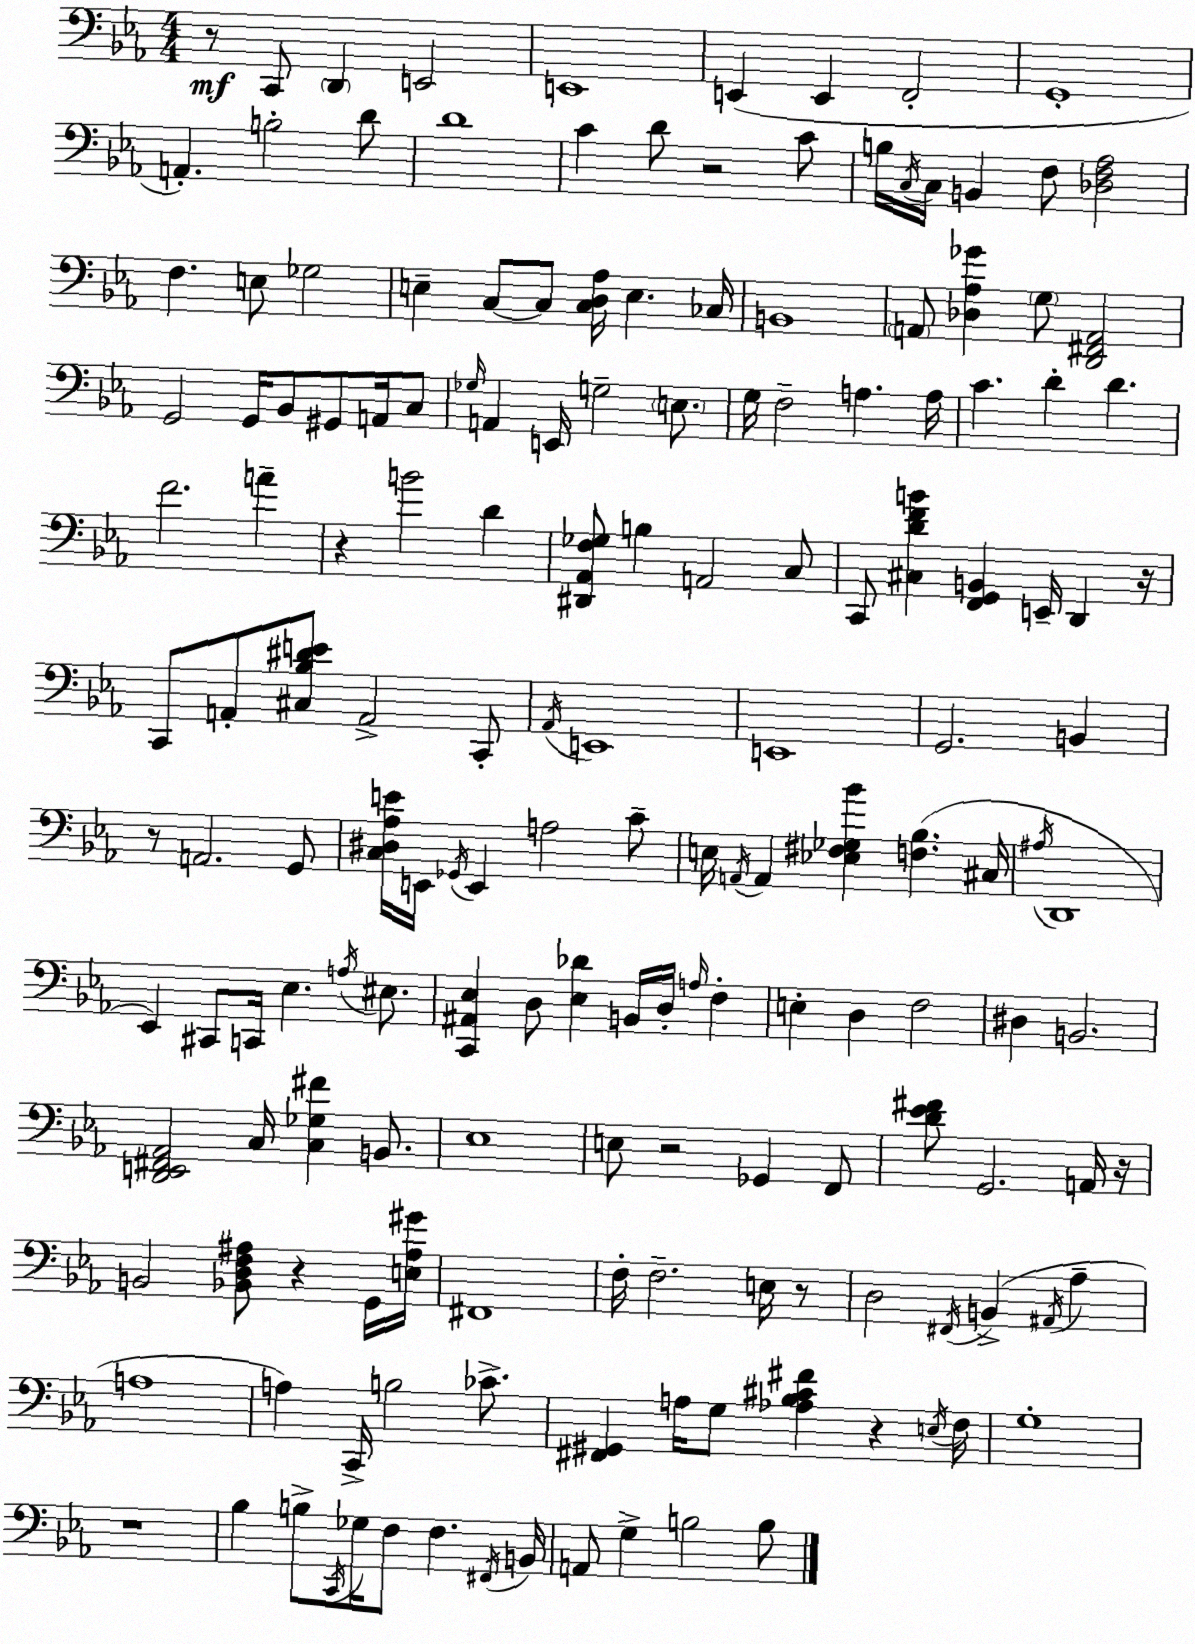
X:1
T:
M:4/4
L:1/8
K:Cm clef=bass
!mf!z C,, D,,2 =E,,4 | =E,,8 | (=E,,2 =E,,2 .F,,4 | .G,,8 |
.=A,,3) .=B,4 D | D8 | C2 D z4 C | =B,/2 {/C,/2} C,/2 =B,,2 F, [_D,F,A,]4 |
F,3 =E, _G,4 | !tenuto!=E,2 C,- C, [C,D,A,]/2 =E,3 _C,/2 | =B,,8 | =A,, [_D,_A,_G]2 =G, [=D,,^F,,=A,,]4 |
G,,4 G,,/2 B,, ^G,, =A,,/2 C, | {_G,/2} =A,,2 =E,,/2 !tenuto!=G,4 =E,3/2 | G,/2 !tenuto!F,4 =A,3 =A,/2 | C3 .D2 D3 |
F6 !tenuto!=A2 | z2 =B4 D2 | [^D,,A,,F,_G,] =B,2 =A,,4 C, | C,, [^C,DF=B]2 [F,,G,,=B,,]2 !tenuto!=E,,/2 D,,2 z/2 |
C,, .=A,, [^C,B,^D=E] !accent!=A,,4 .=C,, | {/A,,/2} =E,,8 | =E,,8 | G,,6 =B,,2 |
z =A,,6 G,, | [C,^D,A,=E]/2 =E,,/2 {/_G,,/2} =E,,2 =A,4 !tenuto!C | =E,/2 {/=A,,/2} =A,,2 [_E,^F,_G,B]2 ([=F,B,]3 ^C,/2 | {/^A,/2} D,,8 |
E,,2) ^C,, =C,,/2 E,3 {/=A,/2} ^E,3/2 | [C,,^A,,E,]2 D, [E,_D]2 =B,,/2 .=D,/2 {=A,/2} .F,2 | .=E,2 D,2 F,4 | ^D,2 =B,,6 |
[D,,=E,,^F,,A,,]4 C,/2 [C,_G,^F]2 =B,,3/2 | E,8 | =E, z4 _G,,2 F,, | [DE^F] G,,6 =A,,/2 z/2 |
=B,,4 [_B,,D,F,^A,] z2 G,,/2 [=E,^A,^G]/2 | ^F,,8 | .F,/2 !tenuto!F,6 =E,/2 z | D,4 {/^F,,/2} (!accent!=B,,2 {/^A,,/2} !tenuto!_A,2 |
=A,8 | =A,2) !accent!C,,/2 =B,4 !accent!_C3/2 | [^F,,^G,,]2 =A,/2 =G, [_A,B,^C^F]2 z2 {/=E,/2} =F,/2 | .G,8 |
z8 | B,2 !accent!=B, {/C,,/2} _G,/2 F, F,3 {/^F,,/2} =B,,/2 | =A,, !accent!G,2 =B,4 =B, |]